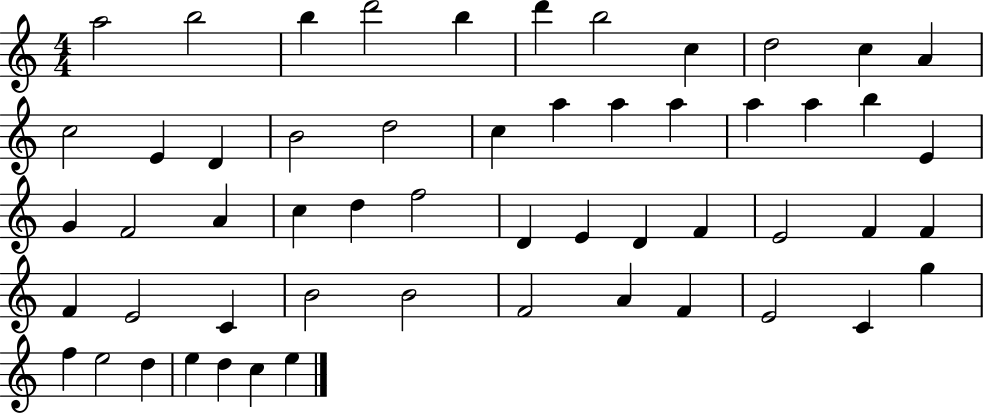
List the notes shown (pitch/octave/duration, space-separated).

A5/h B5/h B5/q D6/h B5/q D6/q B5/h C5/q D5/h C5/q A4/q C5/h E4/q D4/q B4/h D5/h C5/q A5/q A5/q A5/q A5/q A5/q B5/q E4/q G4/q F4/h A4/q C5/q D5/q F5/h D4/q E4/q D4/q F4/q E4/h F4/q F4/q F4/q E4/h C4/q B4/h B4/h F4/h A4/q F4/q E4/h C4/q G5/q F5/q E5/h D5/q E5/q D5/q C5/q E5/q